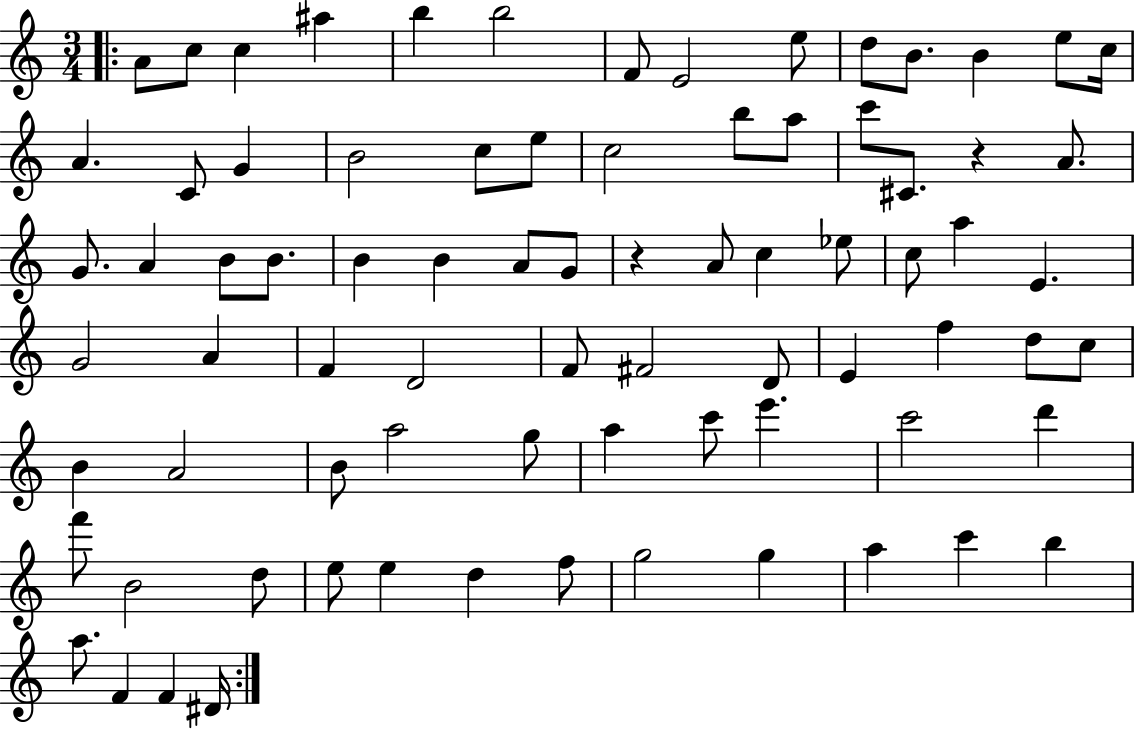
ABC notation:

X:1
T:
M:3/4
L:1/8
K:C
|: A c c2 ^a2 | b2 b4 | F E4 e | d B3/2 B2 e c/2 |
A3 C G2 | B4 c e | c4 b a | c' ^C3/2 z2 A3/2 |
G3/2 A2 B B3/2 | B2 B2 A G | z2 A c2 _e | c a2 E3 |
G4 A2 | F2 D4 | F ^F4 D | E2 f2 d c |
B2 A4 | B a4 g | a2 c' e'3 | c'4 d'2 |
f' B4 d | e e2 d2 f | g4 g2 | a2 c'2 b2 |
a3/2 F2 F2 ^D/2 :|